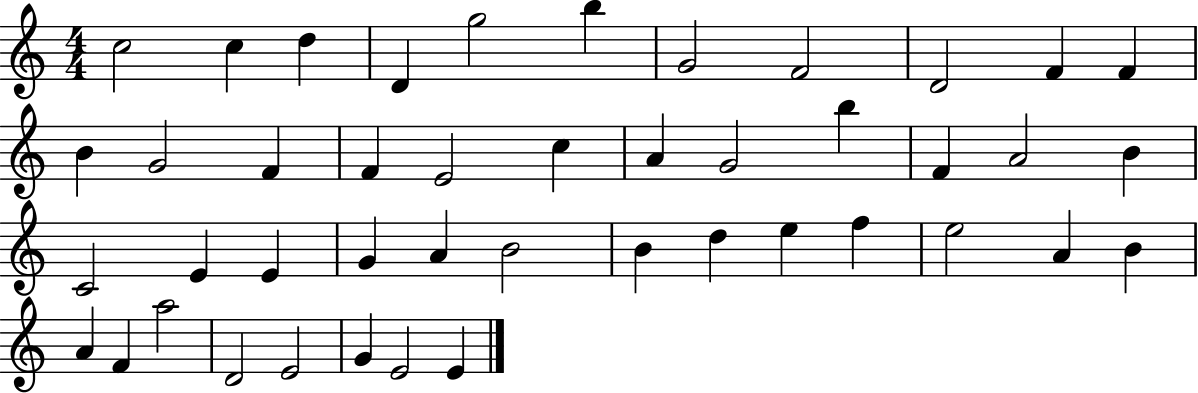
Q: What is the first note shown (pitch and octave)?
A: C5